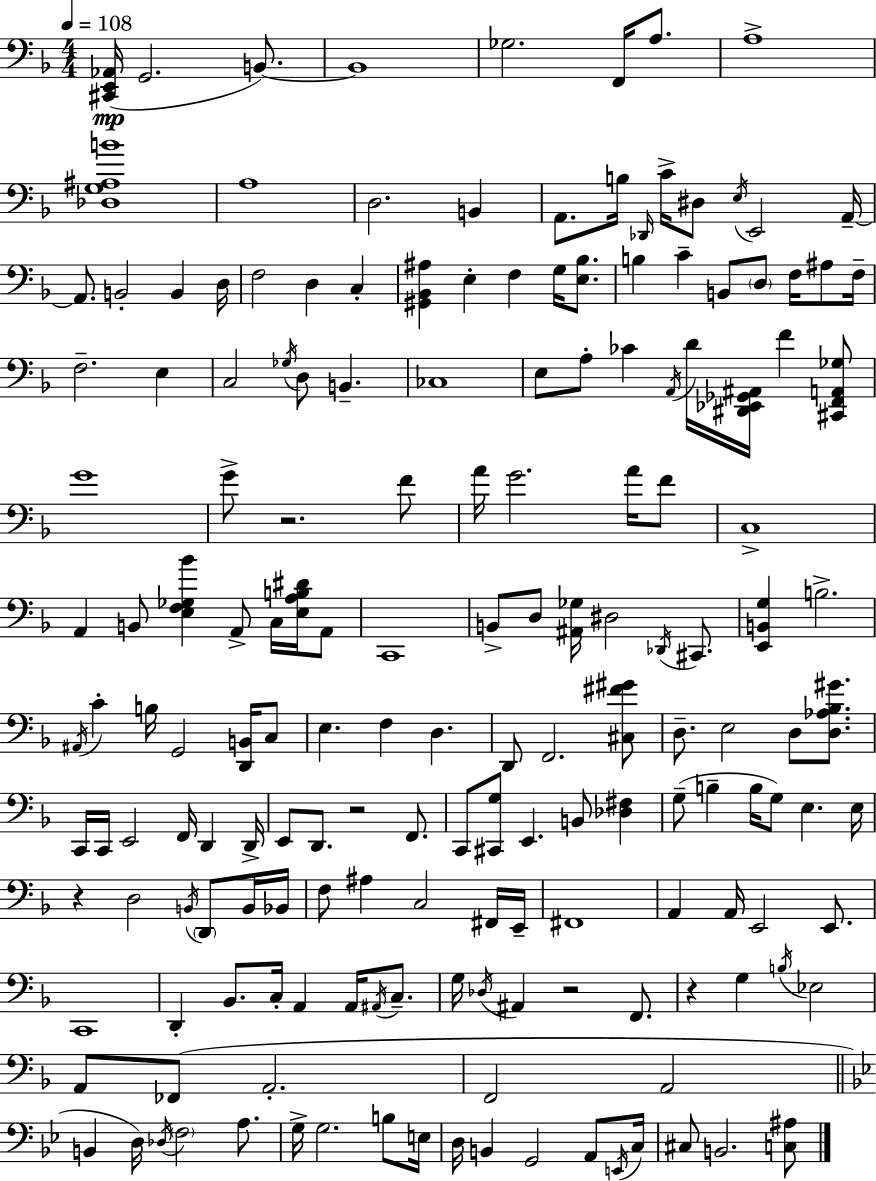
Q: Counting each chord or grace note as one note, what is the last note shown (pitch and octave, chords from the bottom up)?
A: [C3,A#3]